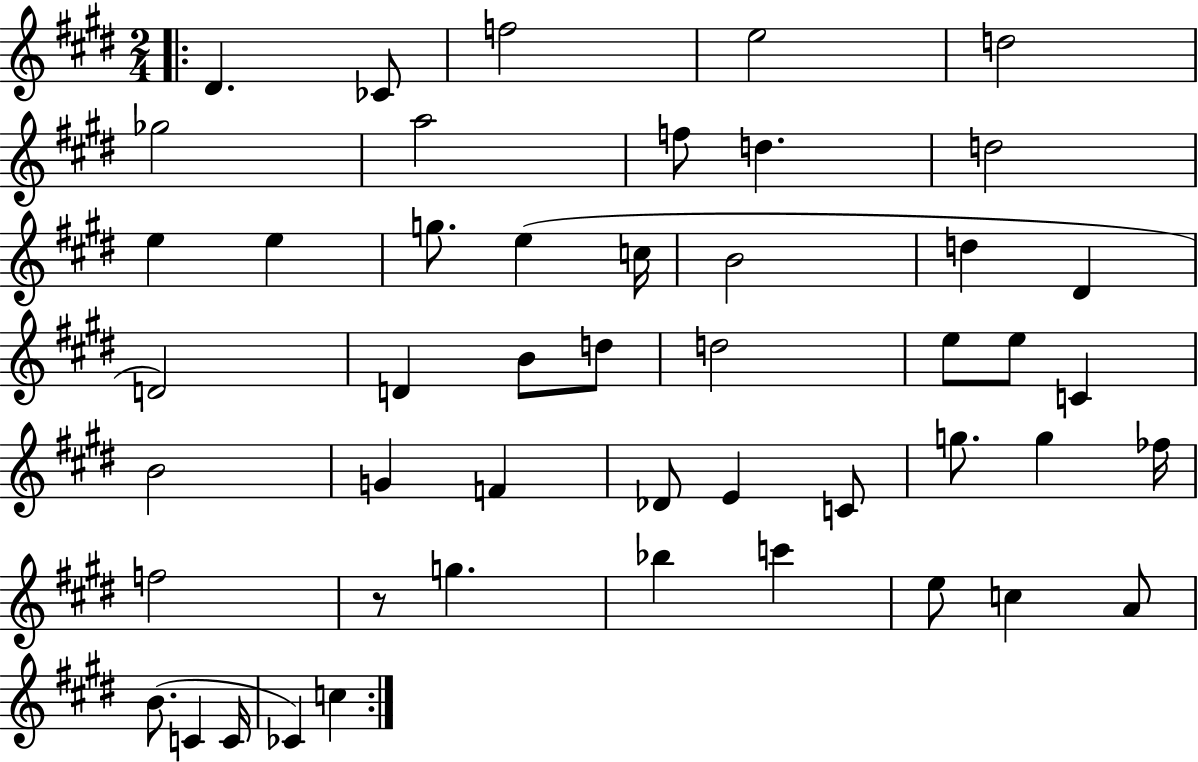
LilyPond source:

{
  \clef treble
  \numericTimeSignature
  \time 2/4
  \key e \major
  \repeat volta 2 { \bar ".|:" dis'4. ces'8 | f''2 | e''2 | d''2 | \break ges''2 | a''2 | f''8 d''4. | d''2 | \break e''4 e''4 | g''8. e''4( c''16 | b'2 | d''4 dis'4 | \break d'2) | d'4 b'8 d''8 | d''2 | e''8 e''8 c'4 | \break b'2 | g'4 f'4 | des'8 e'4 c'8 | g''8. g''4 fes''16 | \break f''2 | r8 g''4. | bes''4 c'''4 | e''8 c''4 a'8 | \break b'8.( c'4 c'16 | ces'4) c''4 | }
}